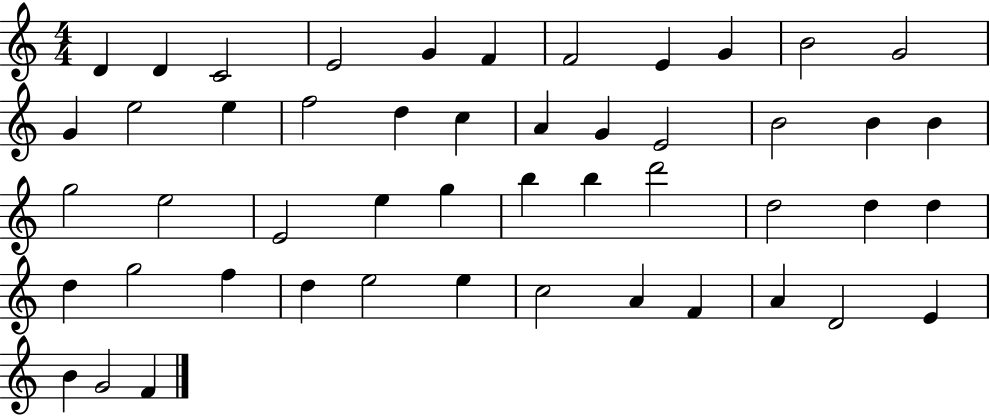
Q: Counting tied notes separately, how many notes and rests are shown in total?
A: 49